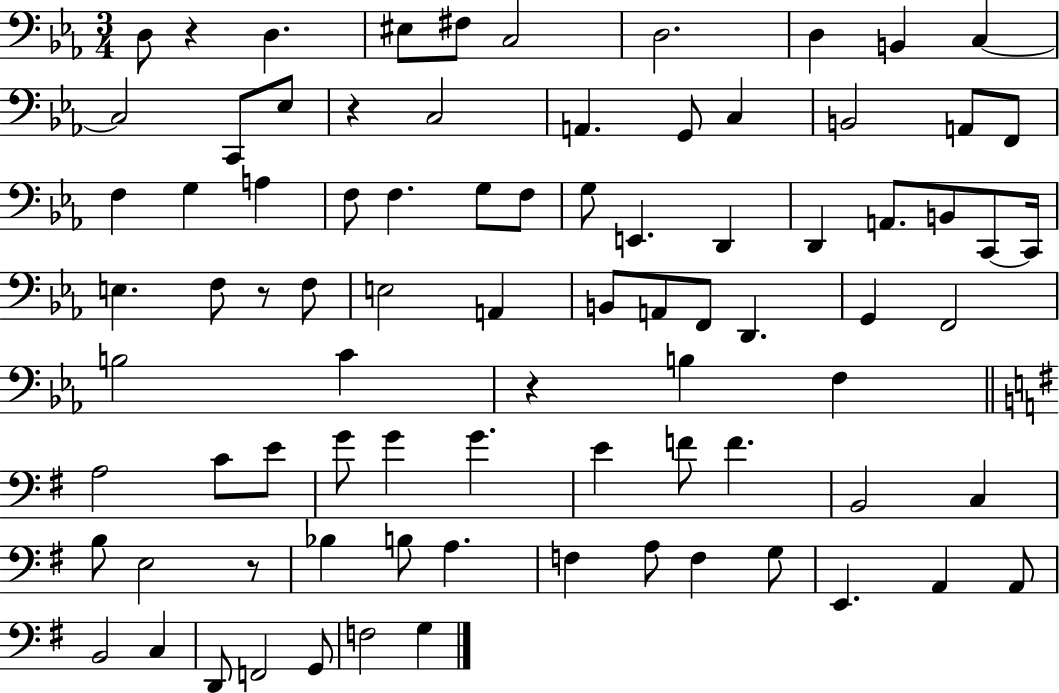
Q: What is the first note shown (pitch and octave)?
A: D3